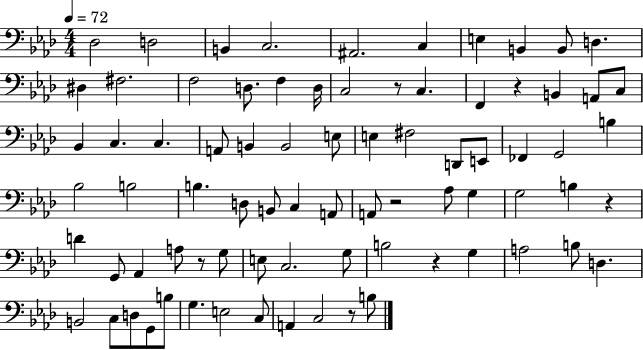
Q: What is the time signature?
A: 4/4